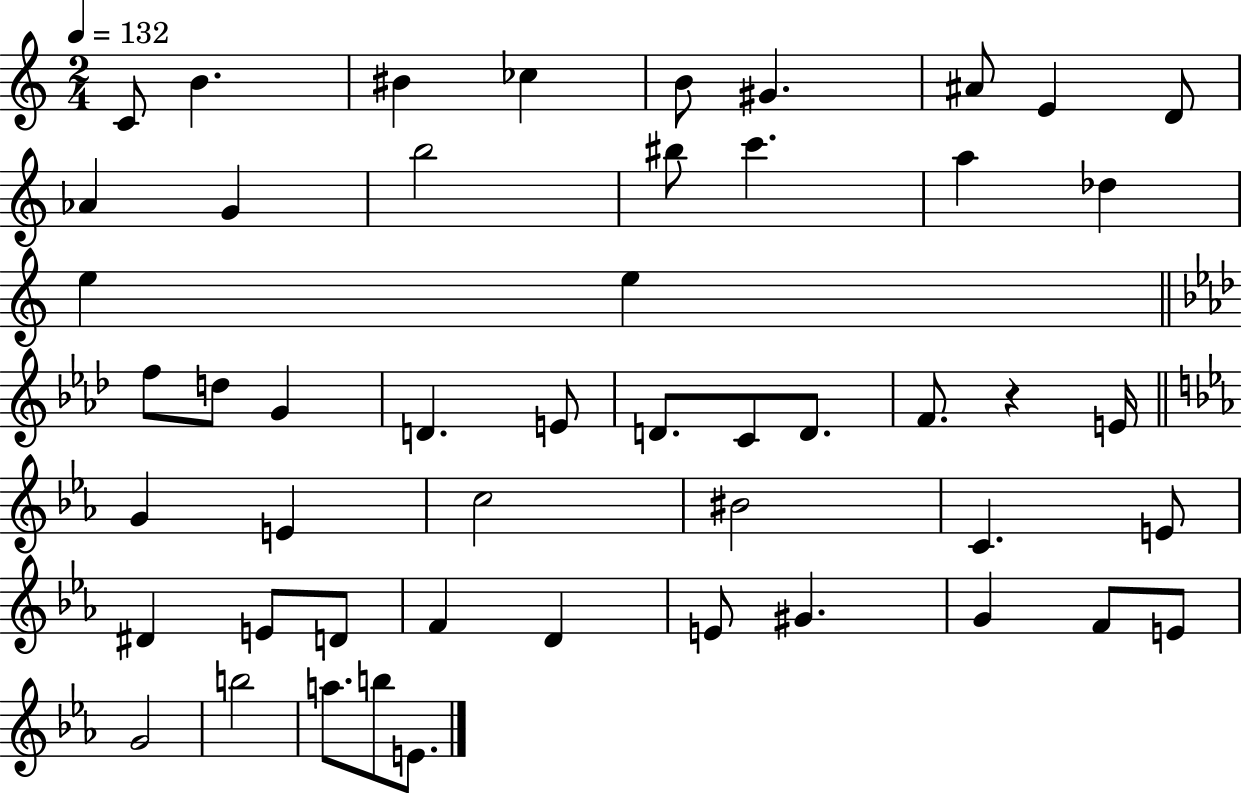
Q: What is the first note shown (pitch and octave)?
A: C4